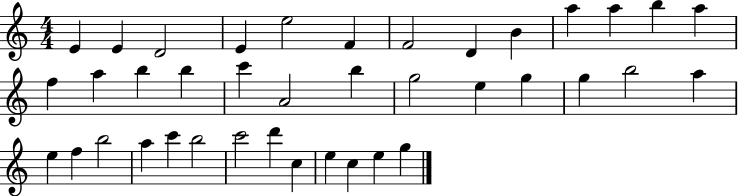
{
  \clef treble
  \numericTimeSignature
  \time 4/4
  \key c \major
  e'4 e'4 d'2 | e'4 e''2 f'4 | f'2 d'4 b'4 | a''4 a''4 b''4 a''4 | \break f''4 a''4 b''4 b''4 | c'''4 a'2 b''4 | g''2 e''4 g''4 | g''4 b''2 a''4 | \break e''4 f''4 b''2 | a''4 c'''4 b''2 | c'''2 d'''4 c''4 | e''4 c''4 e''4 g''4 | \break \bar "|."
}